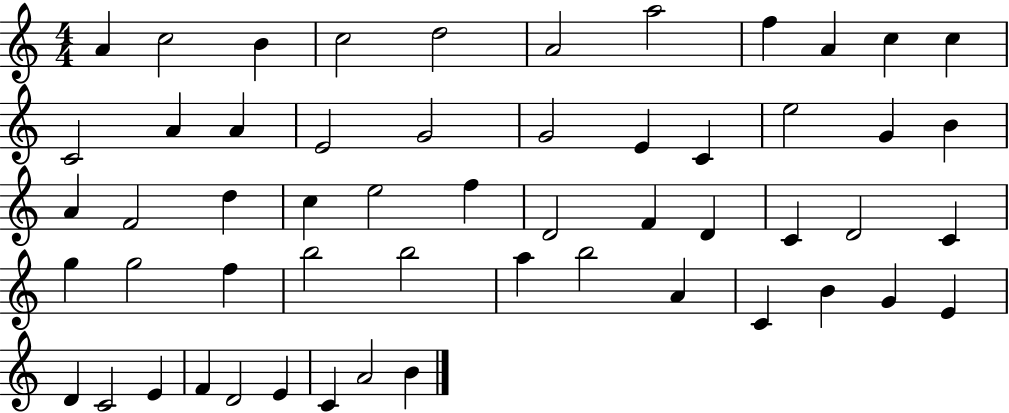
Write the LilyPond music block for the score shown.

{
  \clef treble
  \numericTimeSignature
  \time 4/4
  \key c \major
  a'4 c''2 b'4 | c''2 d''2 | a'2 a''2 | f''4 a'4 c''4 c''4 | \break c'2 a'4 a'4 | e'2 g'2 | g'2 e'4 c'4 | e''2 g'4 b'4 | \break a'4 f'2 d''4 | c''4 e''2 f''4 | d'2 f'4 d'4 | c'4 d'2 c'4 | \break g''4 g''2 f''4 | b''2 b''2 | a''4 b''2 a'4 | c'4 b'4 g'4 e'4 | \break d'4 c'2 e'4 | f'4 d'2 e'4 | c'4 a'2 b'4 | \bar "|."
}